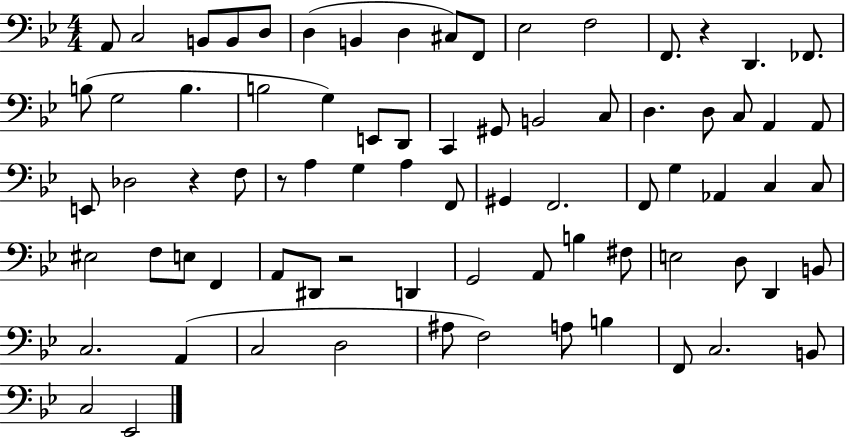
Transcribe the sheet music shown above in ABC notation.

X:1
T:
M:4/4
L:1/8
K:Bb clef=bass
A,, C,4 =B,, =B,, D, | (D,2 =B,,2 D,2 ^C,) F,, | E,4 F,4 | F,,3/2 z2 D,,3 _F,,3/2 |
(=B, G,4 =B,3 | =B,4 G,2) =E,, D,, | C,,2 ^G,, =B,,4 C, | D,3 D, C, A,,2 A,, |
=E,, _D,4 z2 F, | z A,2 G,2 A,2 F,, | ^G,,2 F,,6 | F,, G,2 _A,,2 C,2 C, |
^E,4 F, =E, F,,2 | A,, ^D,, z4 =D,,2 | G,,4 A,, =B,2 ^F, | =E,4 D, D,,2 =B,, |
C,6 (A,,2 | C,4 D,4 | ^A, F,4) =A, =B,2 | F,, C,6 =B,, |
C,4 E,,4 |]